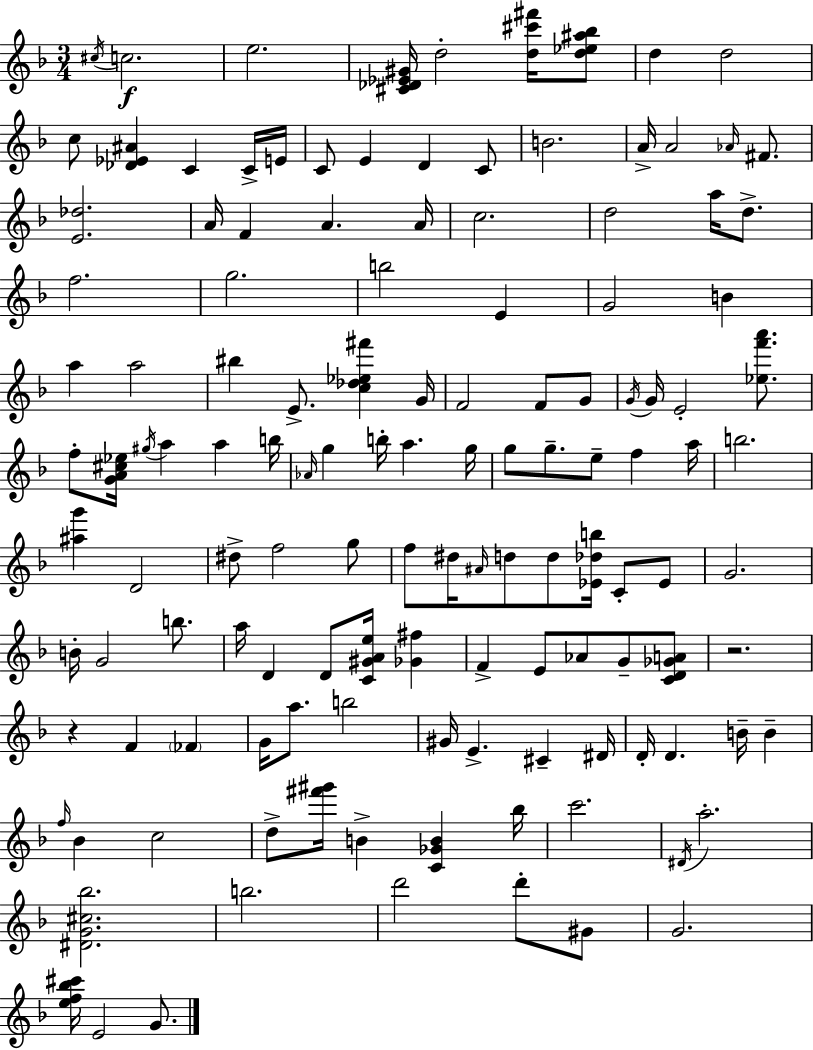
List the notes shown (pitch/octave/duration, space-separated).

{C#5/s} C5/h. E5/h. [C#4,Db4,Eb4,G#4]/s D5/h [D5,C#6,F#6]/s [D5,Eb5,A#5,Bb5]/e D5/q D5/h C5/e [Db4,Eb4,A#4]/q C4/q C4/s E4/s C4/e E4/q D4/q C4/e B4/h. A4/s A4/h {Ab4/s} F#4/e. [E4,Db5]/h. A4/s F4/q A4/q. A4/s C5/h. D5/h A5/s D5/e. F5/h. G5/h. B5/h E4/q G4/h B4/q A5/q A5/h B#5/q E4/e. [C5,Db5,Eb5,F#6]/q G4/s F4/h F4/e G4/e {G4/s} G4/s E4/h [Eb5,F6,A6]/e. F5/e [G4,A4,C#5,Eb5]/s {G#5/s} A5/q A5/q B5/s {Ab4/s} G5/q B5/s A5/q. G5/s G5/e G5/e. E5/e F5/q A5/s B5/h. [A#5,G6]/q D4/h D#5/e F5/h G5/e F5/e D#5/s {A#4/s} D5/e D5/e [Eb4,Db5,B5]/s C4/e Eb4/e G4/h. B4/s G4/h B5/e. A5/s D4/q D4/e [C4,G#4,A4,E5]/s [Gb4,F#5]/q F4/q E4/e Ab4/e G4/e [C4,D4,Gb4,A4]/e R/h. R/q F4/q Fb4/q G4/s A5/e. B5/h G#4/s E4/q. C#4/q D#4/s D4/s D4/q. B4/s B4/q {F5/s} Bb4/q C5/h D5/e [F#6,G#6]/s B4/q [C4,Gb4,B4]/q Bb5/s C6/h. {D#4/s} A5/h. [D#4,G4,C#5,Bb5]/h. B5/h. D6/h D6/e G#4/e G4/h. [E5,F5,Bb5,C#6]/s E4/h G4/e.